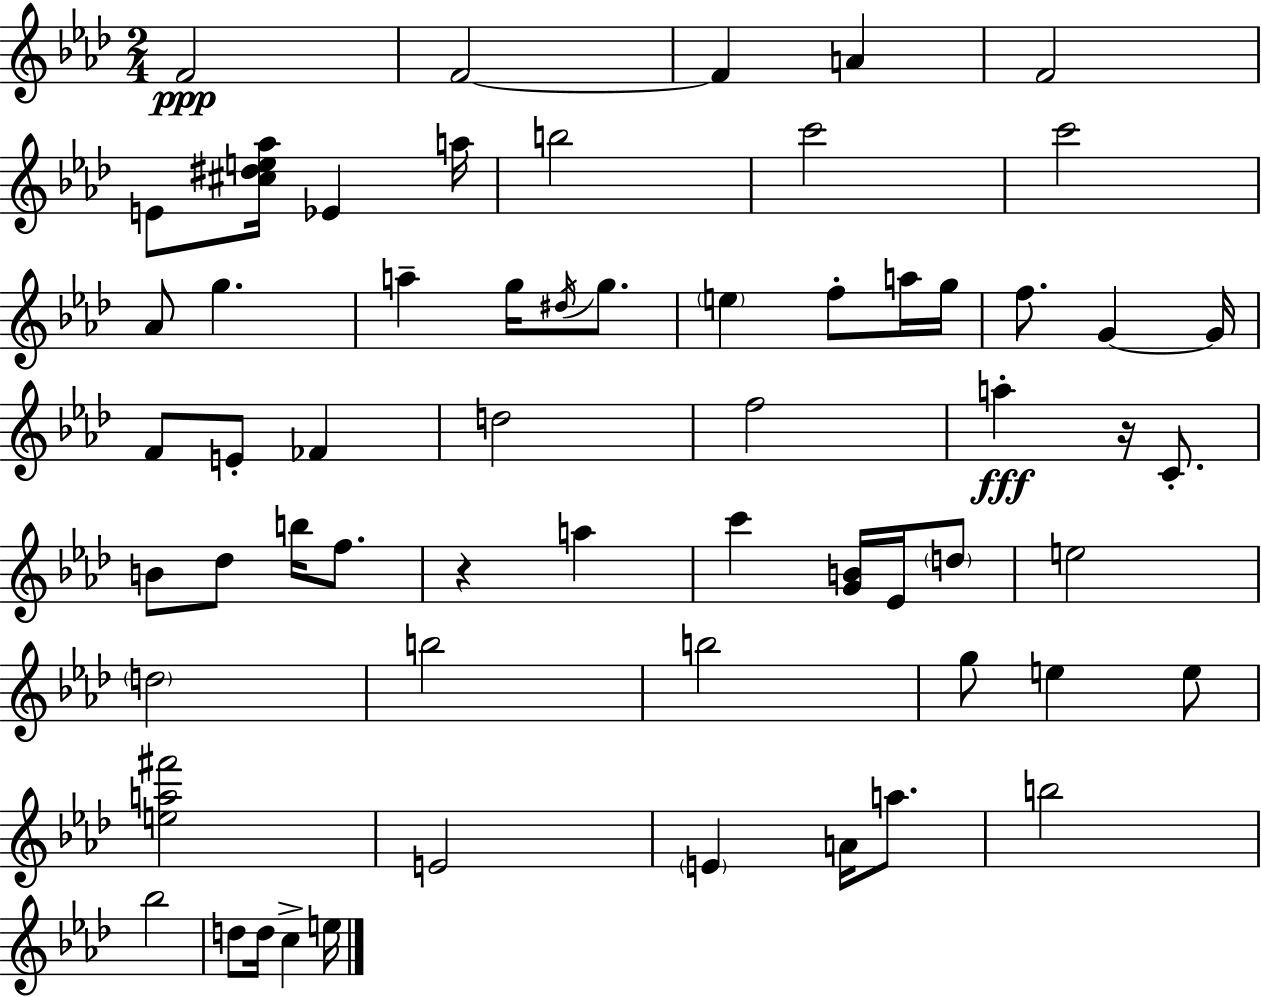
F4/h F4/h F4/q A4/q F4/h E4/e [C#5,D#5,E5,Ab5]/s Eb4/q A5/s B5/h C6/h C6/h Ab4/e G5/q. A5/q G5/s {D#5/s} G5/e. E5/q F5/e A5/s G5/s F5/e. G4/q G4/s F4/e E4/e Fb4/q D5/h F5/h A5/q R/s C4/e. B4/e Db5/e B5/s F5/e. R/q A5/q C6/q [G4,B4]/s Eb4/s D5/e E5/h D5/h B5/h B5/h G5/e E5/q E5/e [E5,A5,F#6]/h E4/h E4/q A4/s A5/e. B5/h Bb5/h D5/e D5/s C5/q E5/s